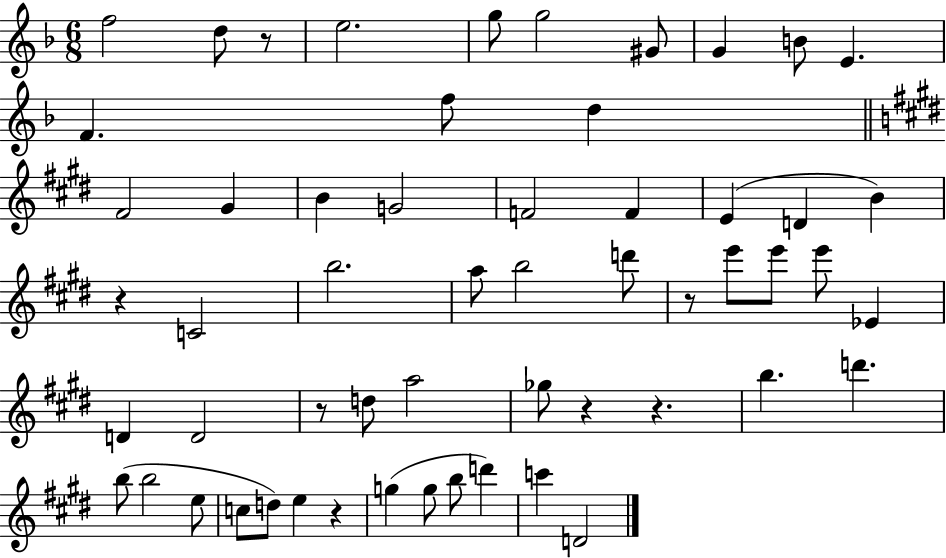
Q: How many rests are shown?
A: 7